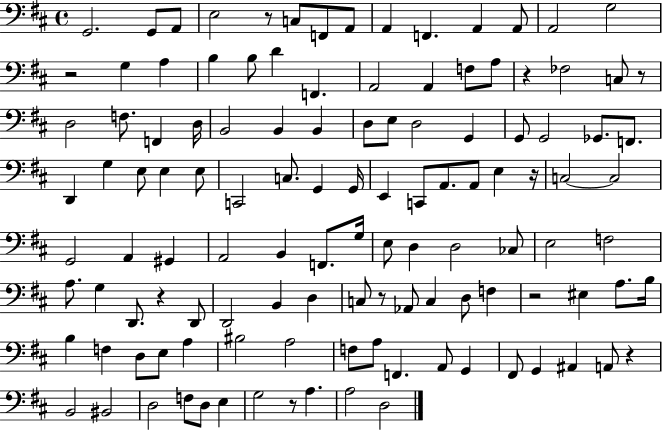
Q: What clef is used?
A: bass